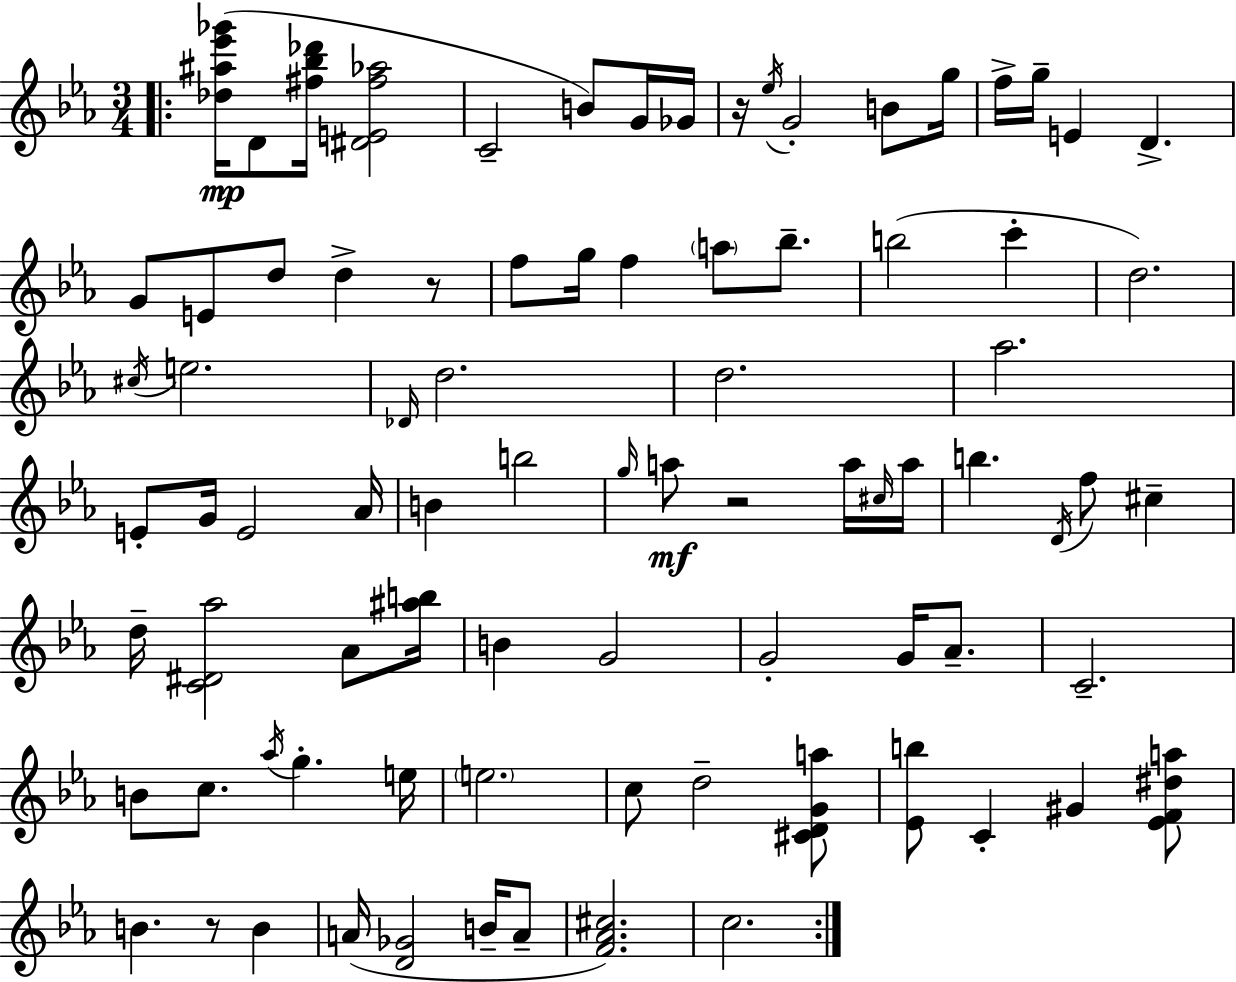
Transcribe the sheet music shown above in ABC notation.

X:1
T:
M:3/4
L:1/8
K:Eb
|: (!mp![_d^ae'_g']/2 =D [^fb_d']/2 [^D=E^f_a]4 | !tenuto!C4 =B) G/2 _G/2 | z/2 {/e/2} .G4 =B g/2 | !accent!f/2 !tenuto!g/2 =E2 !accent!D3 |
G =E d !accent!d2 z | f g/2 f2 =a !tenuto!b3/2 | (=b4 .c'2 | d6) |
{/^c/2} =e6 | {_D/2} =d6 | d6 | a6 |
.=E G/2 =E4 A/2 | =B2 =b4 | {g/2} !mf!=a z4 =a/2 {^c/2} =a/2 | =b3 {/D/2} f !tenuto!^c2 |
!tenuto!d/2 [C^Da]4 A [^a=b]/2 | =B2 G4 | .G4 G/2 !tenuto!A3/2 | !tenuto!C6 |
=B c3/2 {/a/2} .g3 =e/2 | =e6 | c !tenuto!d4 [^CDG=a] | [E=b] .C2 ^G2 [EF^d=a] |
=B3 z =B2 | (=A/2 [D_G]4 !tenuto!=B/2 !tenuto!=A | [FA^c]6) | c6 :|